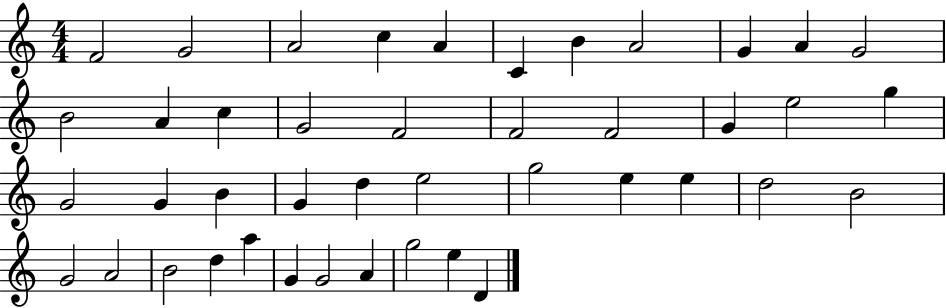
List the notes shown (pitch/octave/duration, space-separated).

F4/h G4/h A4/h C5/q A4/q C4/q B4/q A4/h G4/q A4/q G4/h B4/h A4/q C5/q G4/h F4/h F4/h F4/h G4/q E5/h G5/q G4/h G4/q B4/q G4/q D5/q E5/h G5/h E5/q E5/q D5/h B4/h G4/h A4/h B4/h D5/q A5/q G4/q G4/h A4/q G5/h E5/q D4/q